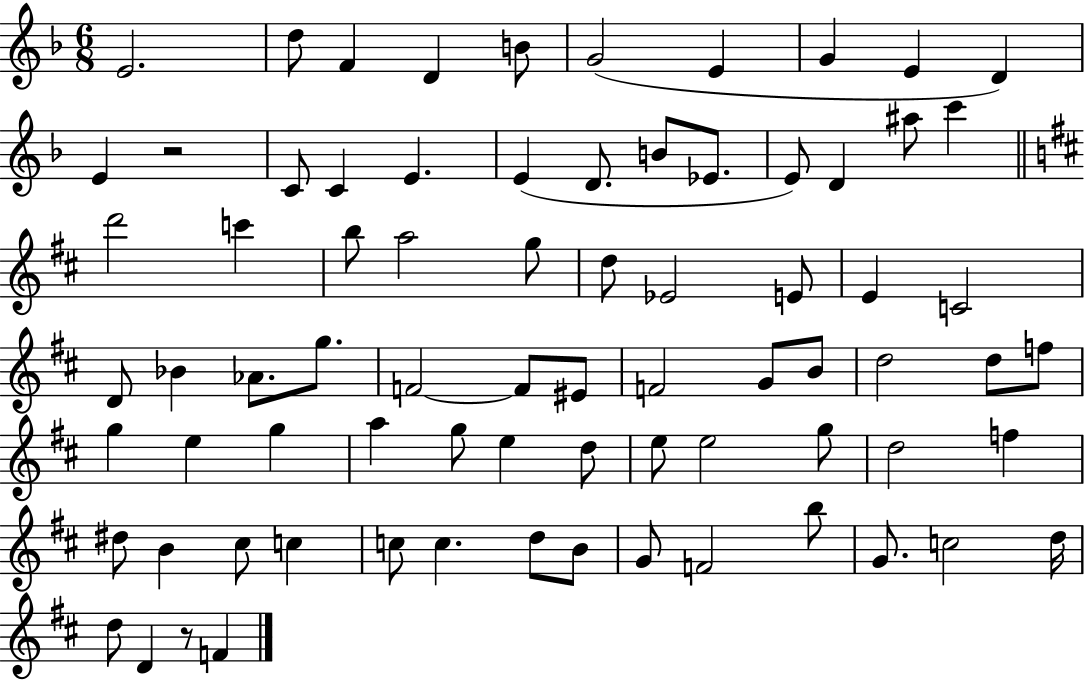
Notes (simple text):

E4/h. D5/e F4/q D4/q B4/e G4/h E4/q G4/q E4/q D4/q E4/q R/h C4/e C4/q E4/q. E4/q D4/e. B4/e Eb4/e. E4/e D4/q A#5/e C6/q D6/h C6/q B5/e A5/h G5/e D5/e Eb4/h E4/e E4/q C4/h D4/e Bb4/q Ab4/e. G5/e. F4/h F4/e E#4/e F4/h G4/e B4/e D5/h D5/e F5/e G5/q E5/q G5/q A5/q G5/e E5/q D5/e E5/e E5/h G5/e D5/h F5/q D#5/e B4/q C#5/e C5/q C5/e C5/q. D5/e B4/e G4/e F4/h B5/e G4/e. C5/h D5/s D5/e D4/q R/e F4/q